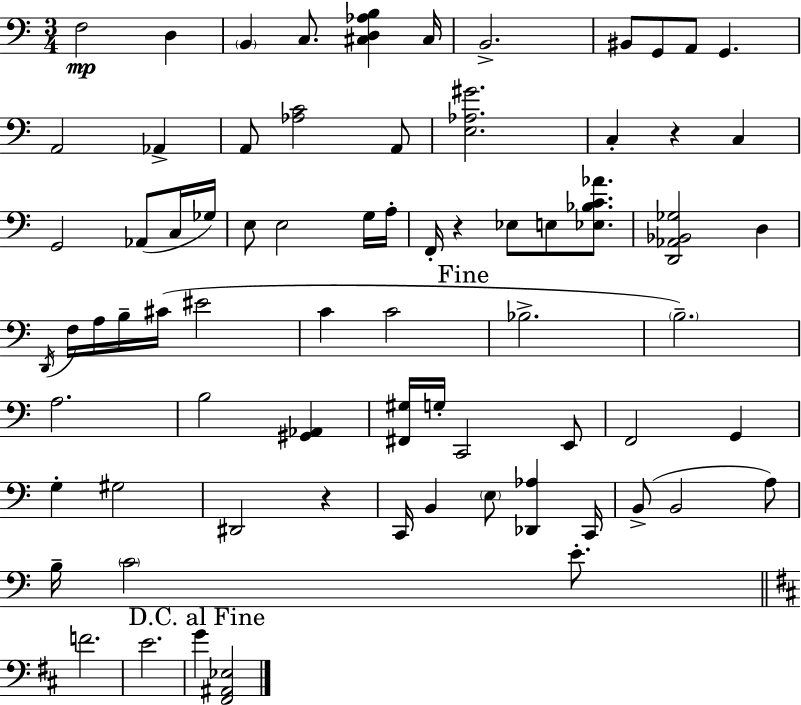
F3/h D3/q B2/q C3/e. [C#3,D3,Ab3,B3]/q C#3/s B2/h. B#2/e G2/e A2/e G2/q. A2/h Ab2/q A2/e [Ab3,C4]/h A2/e [E3,Ab3,G#4]/h. C3/q R/q C3/q G2/h Ab2/e C3/s Gb3/s E3/e E3/h G3/s A3/s F2/s R/q Eb3/e E3/e [Eb3,Bb3,C4,Ab4]/e. [D2,Ab2,Bb2,Gb3]/h D3/q {D2/s} F3/s A3/s B3/s C#4/s E#4/h C4/q C4/h Bb3/h. B3/h. A3/h. B3/h [G#2,Ab2]/q [F#2,G#3]/s G3/s C2/h E2/e F2/h G2/q G3/q G#3/h D#2/h R/q C2/s B2/q E3/e [Db2,Ab3]/q C2/s B2/e B2/h A3/e B3/s C4/h E4/e. F4/h. E4/h. G4/q [F#2,A#2,Eb3]/h